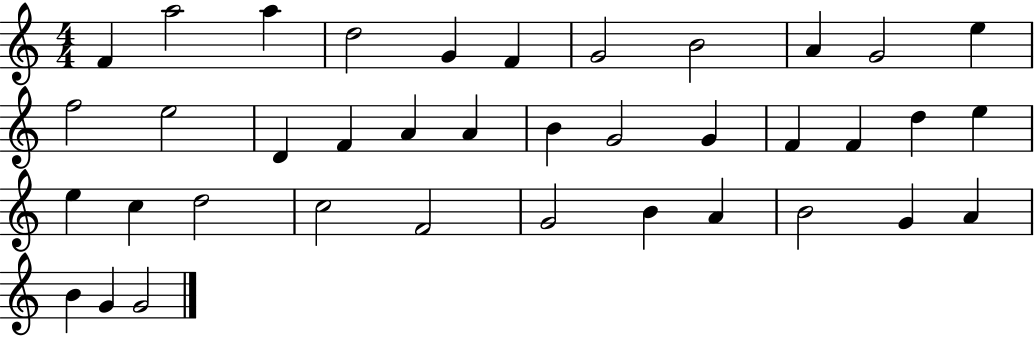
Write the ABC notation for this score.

X:1
T:
M:4/4
L:1/8
K:C
F2 a4 a2 | d4 G2 F2 | G4 B4 | A2 G4 e2 |
f4 e4 | D2 F2 A2 A2 | B2 G4 G2 | F2 F2 d2 e2 |
e2 c2 d4 | c4 F4 | G4 B2 A2 | B4 G2 A2 |
B2 G2 G4 |]